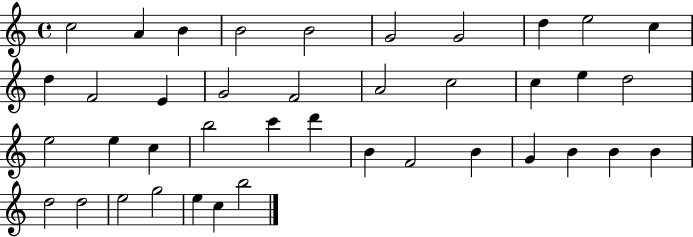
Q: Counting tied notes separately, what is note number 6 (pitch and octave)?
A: G4